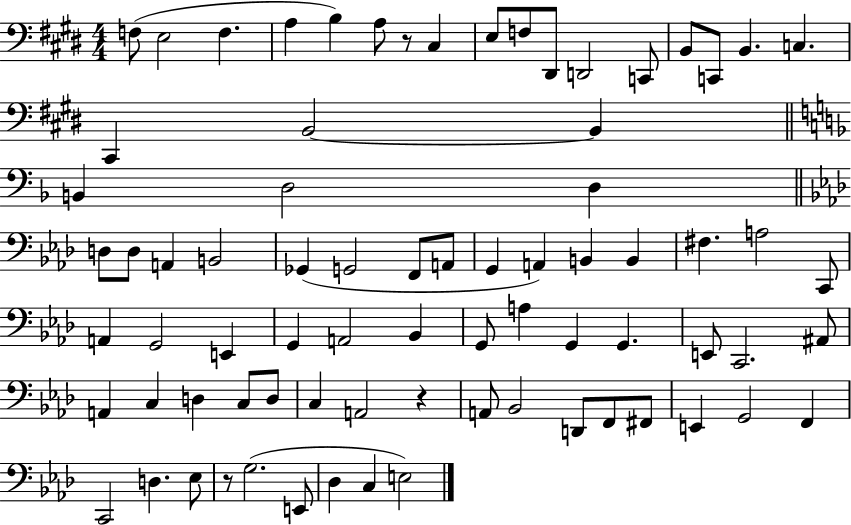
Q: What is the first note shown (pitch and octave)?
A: F3